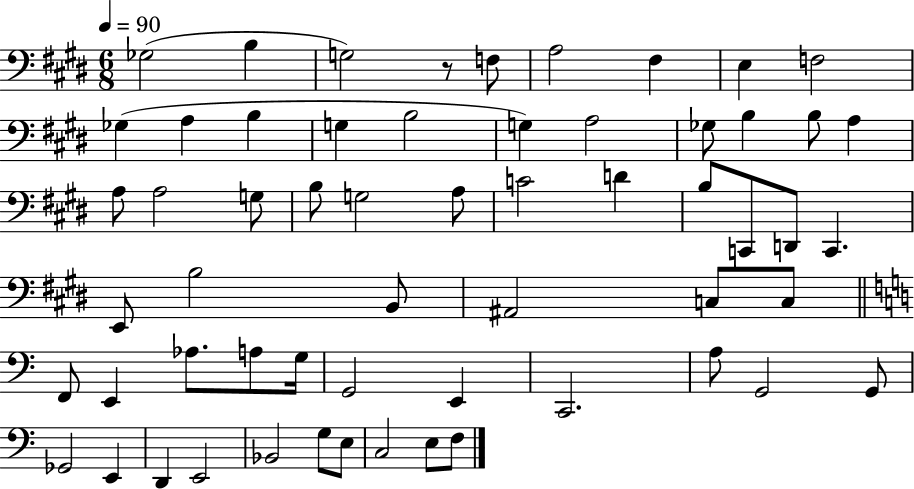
Gb3/h B3/q G3/h R/e F3/e A3/h F#3/q E3/q F3/h Gb3/q A3/q B3/q G3/q B3/h G3/q A3/h Gb3/e B3/q B3/e A3/q A3/e A3/h G3/e B3/e G3/h A3/e C4/h D4/q B3/e C2/e D2/e C2/q. E2/e B3/h B2/e A#2/h C3/e C3/e F2/e E2/q Ab3/e. A3/e G3/s G2/h E2/q C2/h. A3/e G2/h G2/e Gb2/h E2/q D2/q E2/h Bb2/h G3/e E3/e C3/h E3/e F3/e